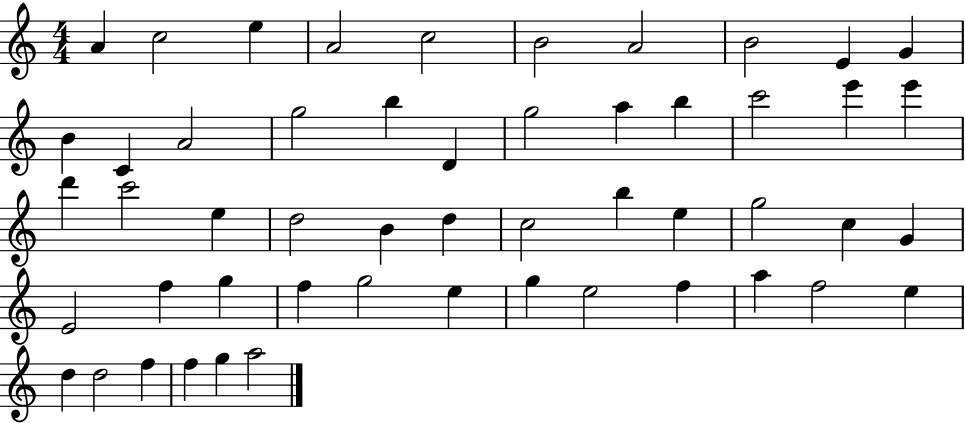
A4/q C5/h E5/q A4/h C5/h B4/h A4/h B4/h E4/q G4/q B4/q C4/q A4/h G5/h B5/q D4/q G5/h A5/q B5/q C6/h E6/q E6/q D6/q C6/h E5/q D5/h B4/q D5/q C5/h B5/q E5/q G5/h C5/q G4/q E4/h F5/q G5/q F5/q G5/h E5/q G5/q E5/h F5/q A5/q F5/h E5/q D5/q D5/h F5/q F5/q G5/q A5/h